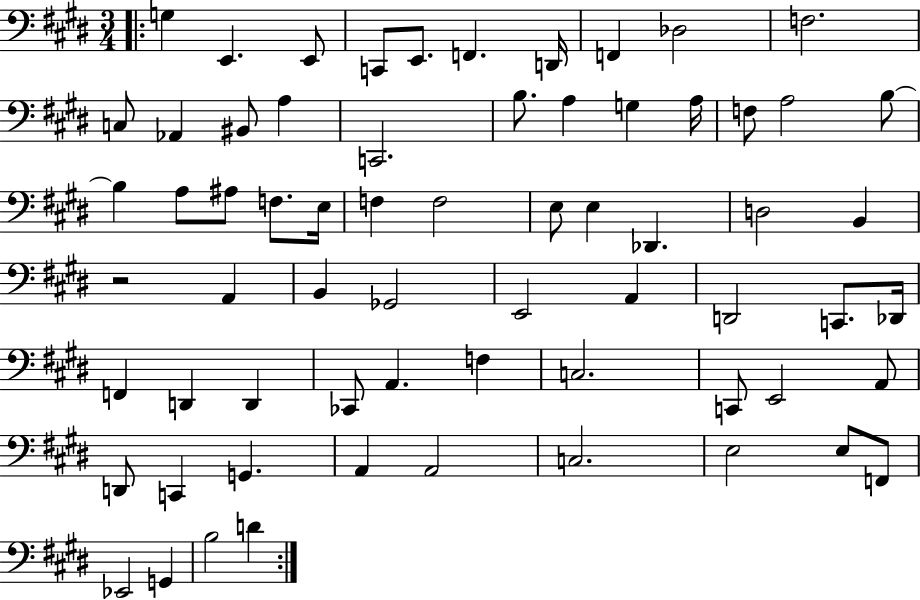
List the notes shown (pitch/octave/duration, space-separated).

G3/q E2/q. E2/e C2/e E2/e. F2/q. D2/s F2/q Db3/h F3/h. C3/e Ab2/q B#2/e A3/q C2/h. B3/e. A3/q G3/q A3/s F3/e A3/h B3/e B3/q A3/e A#3/e F3/e. E3/s F3/q F3/h E3/e E3/q Db2/q. D3/h B2/q R/h A2/q B2/q Gb2/h E2/h A2/q D2/h C2/e. Db2/s F2/q D2/q D2/q Cb2/e A2/q. F3/q C3/h. C2/e E2/h A2/e D2/e C2/q G2/q. A2/q A2/h C3/h. E3/h E3/e F2/e Eb2/h G2/q B3/h D4/q